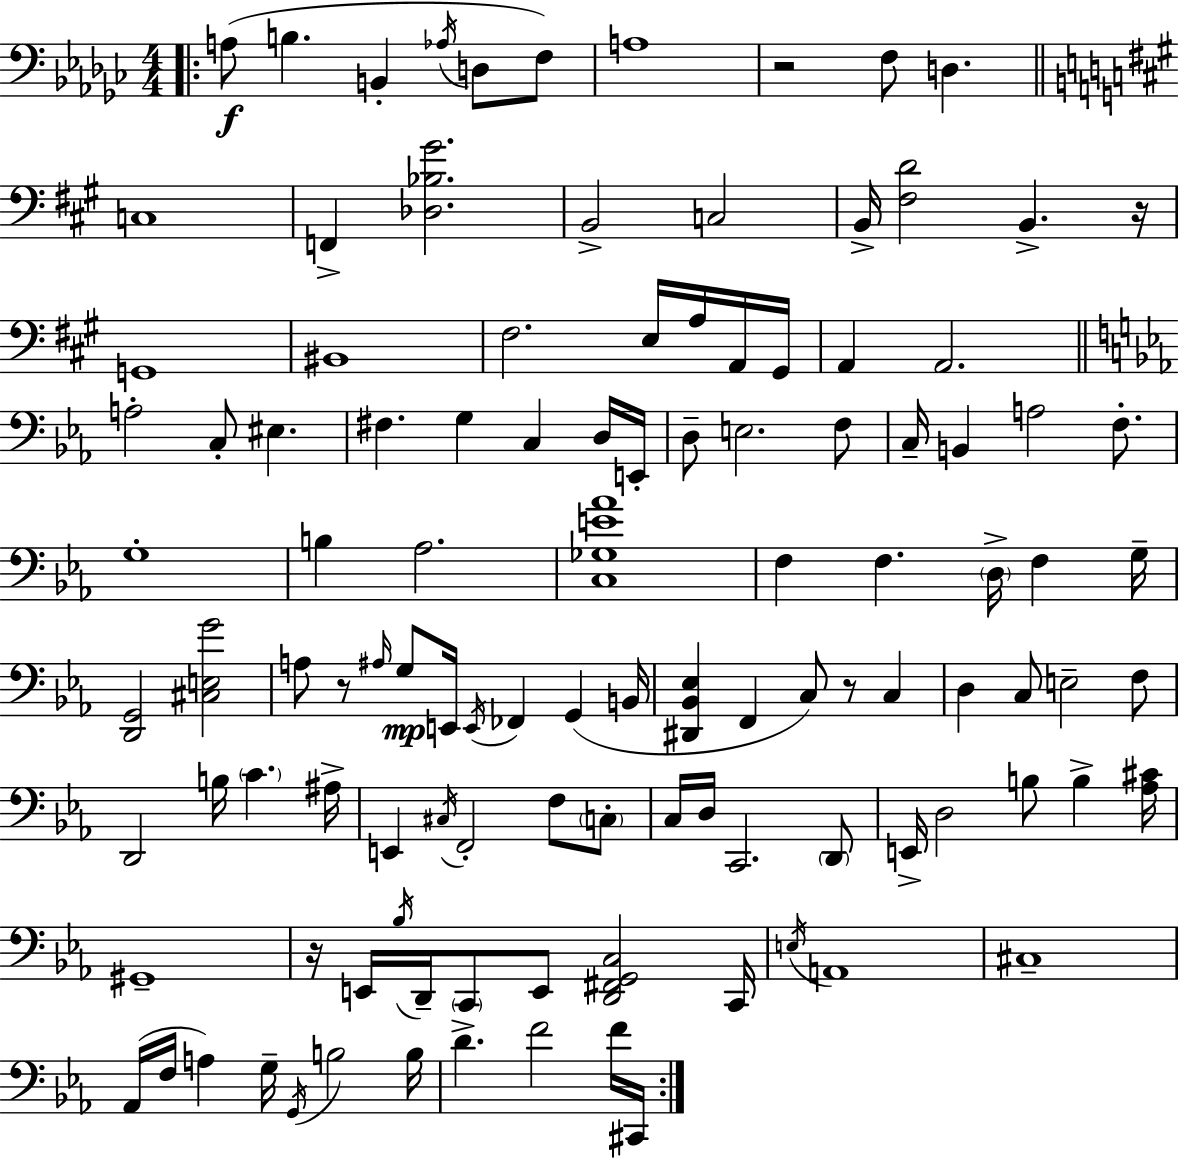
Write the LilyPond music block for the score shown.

{
  \clef bass
  \numericTimeSignature
  \time 4/4
  \key ees \minor
  \repeat volta 2 { \bar ".|:" a8(\f b4. b,4-. \acciaccatura { aes16 } d8 f8) | a1 | r2 f8 d4. | \bar "||" \break \key a \major c1 | f,4-> <des bes gis'>2. | b,2-> c2 | b,16-> <fis d'>2 b,4.-> r16 | \break g,1 | bis,1 | fis2. e16 a16 a,16 gis,16 | a,4 a,2. | \break \bar "||" \break \key c \minor a2-. c8-. eis4. | fis4. g4 c4 d16 e,16-. | d8-- e2. f8 | c16-- b,4 a2 f8.-. | \break g1-. | b4 aes2. | <c ges e' aes'>1 | f4 f4. \parenthesize d16-> f4 g16-- | \break <d, g,>2 <cis e g'>2 | a8 r8 \grace { ais16 }\mp g8 e,16 \acciaccatura { e,16 } fes,4 g,4( b,16 | <dis, bes, ees>4 f,4 c8) r8 c4 | d4 c8 e2-- f8 | \break d,2 b16 \parenthesize c'4. ais16-> | e,4 \acciaccatura { cis16 } f,2-. f8 \parenthesize c8-. | c16 d16 c,2. \parenthesize d,8 | e,16-> d2 b8 b4-> <aes cis'>16 | \break gis,1-- | r16 e,16 \acciaccatura { bes16 } d,16-- \parenthesize c,8 e,8 <d, fis, g, c>2 c,16 | \acciaccatura { e16 } a,1 | cis1-- | \break aes,16( f16 a4) g16-- \acciaccatura { g,16 } b2 b16 | d'4.-> f'2 f'16 cis,16 | }
}